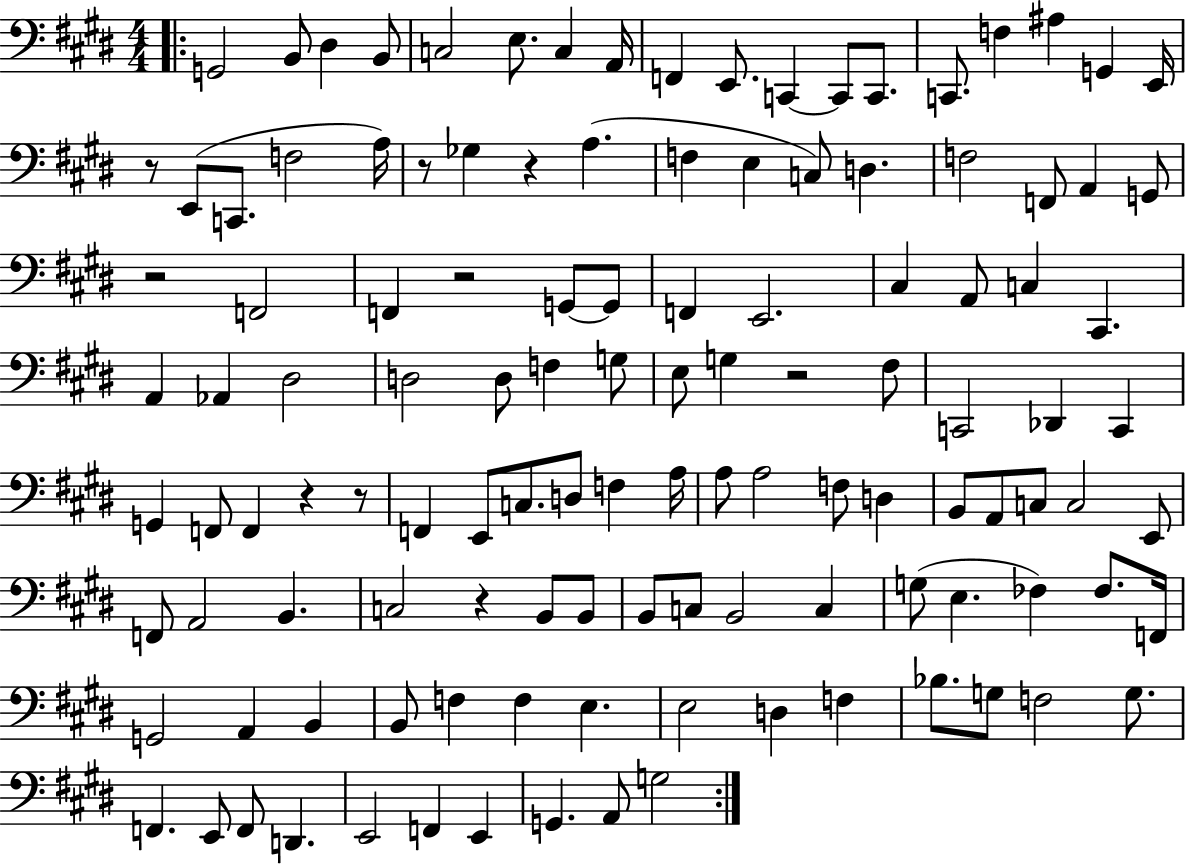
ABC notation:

X:1
T:
M:4/4
L:1/8
K:E clef=bass
|: =G,,4 B,, D,2 B,, | =C,4 E,3/2 =C,2 A,,/2 | =F,,2 E,,3/2 =C,,2- =C,, =C,,3/2 | =C,,3/2 =F,2 ^A,2 =G,,2 E,,/2 |
z (E,, =C,,3/2 =F,4 A,/2) | z _G,2 z2 (A,3 | =F,2 E,2 =C,) =D,3 | =F,4 =F,, A,,2 =G,, |
z4 =F,,4 | =F,,2 z4 =G,,- =G,, | =F,,2 E,,6 | C,2 A,, =C,2 ^C,,3 |
A,,2 _A,,2 D,4 | =D,4 =D, =F,2 =G, | E, =G,2 z4 F, | =C,,4 _D,,2 =C,,2 |
=G,,2 =F,, =F,,2 z2 z | =F,,2 E,, =C,3/2 =D, =F,2 A,/2 | A, A,4 =F, =D,2 | B,, A,, =C, =C,4 E,, |
=F,, A,,4 B,,3 | =C,4 z2 B,, B,, | B,, =C, B,,4 =C,2 | (=G, E,3 _F,2) _F,3/2 =F,,/2 |
=G,,4 A,,2 B,,2 | B,, =F,2 =F,2 E,3 | E,4 =D,2 =F,2 | _B,3/2 =G, =F,4 =G,3/2 |
=F,,3 E,, =F,, =D,,3 | E,,4 =F,,2 E,,2 | =G,,3 A,, =G,4 :|